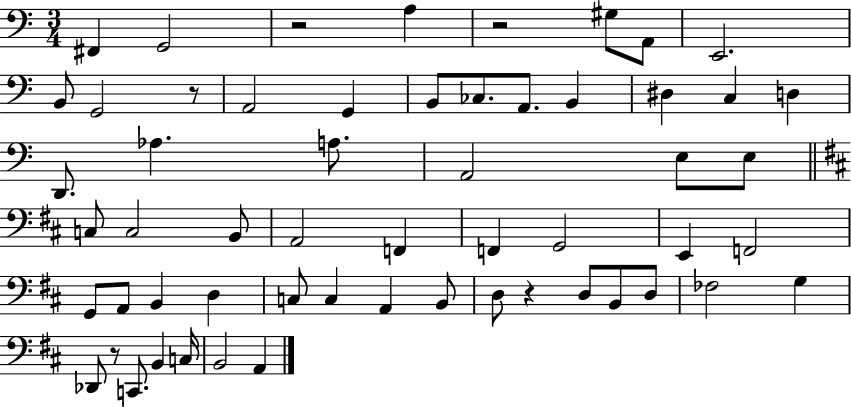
F#2/q G2/h R/h A3/q R/h G#3/e A2/e E2/h. B2/e G2/h R/e A2/h G2/q B2/e Cb3/e. A2/e. B2/q D#3/q C3/q D3/q D2/e. Ab3/q. A3/e. A2/h E3/e E3/e C3/e C3/h B2/e A2/h F2/q F2/q G2/h E2/q F2/h G2/e A2/e B2/q D3/q C3/e C3/q A2/q B2/e D3/e R/q D3/e B2/e D3/e Fb3/h G3/q Db2/e R/e C2/e. B2/q C3/s B2/h A2/q